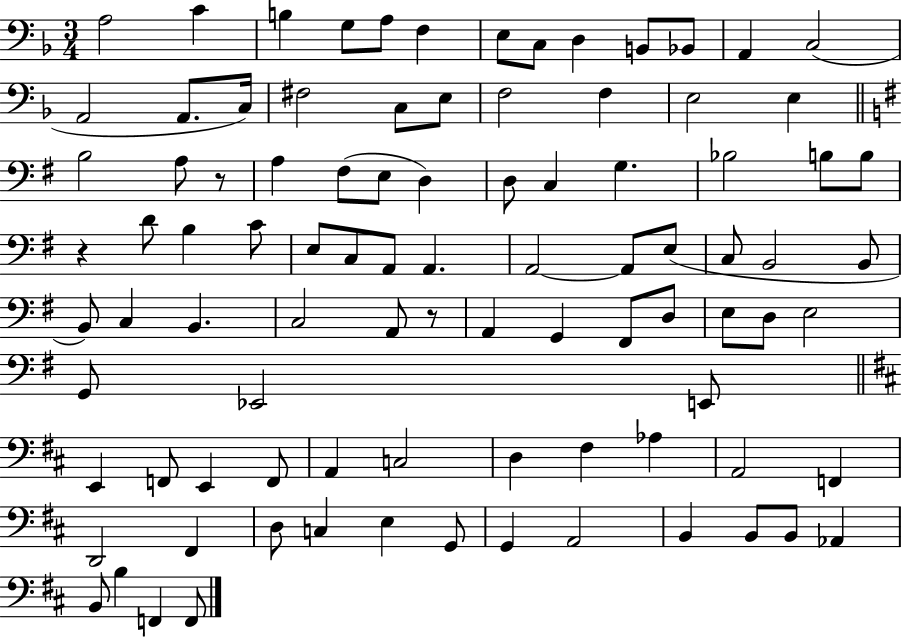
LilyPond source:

{
  \clef bass
  \numericTimeSignature
  \time 3/4
  \key f \major
  a2 c'4 | b4 g8 a8 f4 | e8 c8 d4 b,8 bes,8 | a,4 c2( | \break a,2 a,8. c16) | fis2 c8 e8 | f2 f4 | e2 e4 | \break \bar "||" \break \key g \major b2 a8 r8 | a4 fis8( e8 d4) | d8 c4 g4. | bes2 b8 b8 | \break r4 d'8 b4 c'8 | e8 c8 a,8 a,4. | a,2~ a,8 e8( | c8 b,2 b,8 | \break b,8) c4 b,4. | c2 a,8 r8 | a,4 g,4 fis,8 d8 | e8 d8 e2 | \break g,8 ees,2 e,8 | \bar "||" \break \key b \minor e,4 f,8 e,4 f,8 | a,4 c2 | d4 fis4 aes4 | a,2 f,4 | \break d,2 fis,4 | d8 c4 e4 g,8 | g,4 a,2 | b,4 b,8 b,8 aes,4 | \break b,8 b4 f,4 f,8 | \bar "|."
}